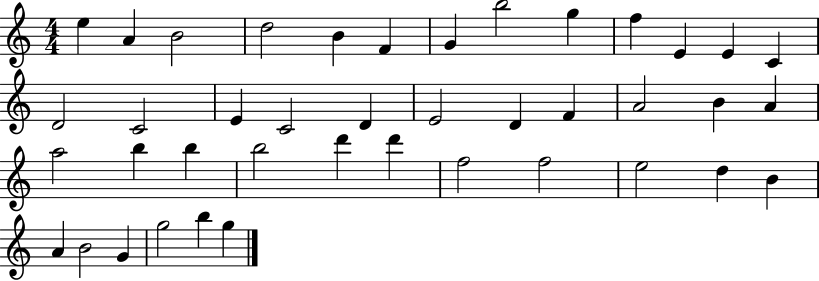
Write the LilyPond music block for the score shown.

{
  \clef treble
  \numericTimeSignature
  \time 4/4
  \key c \major
  e''4 a'4 b'2 | d''2 b'4 f'4 | g'4 b''2 g''4 | f''4 e'4 e'4 c'4 | \break d'2 c'2 | e'4 c'2 d'4 | e'2 d'4 f'4 | a'2 b'4 a'4 | \break a''2 b''4 b''4 | b''2 d'''4 d'''4 | f''2 f''2 | e''2 d''4 b'4 | \break a'4 b'2 g'4 | g''2 b''4 g''4 | \bar "|."
}